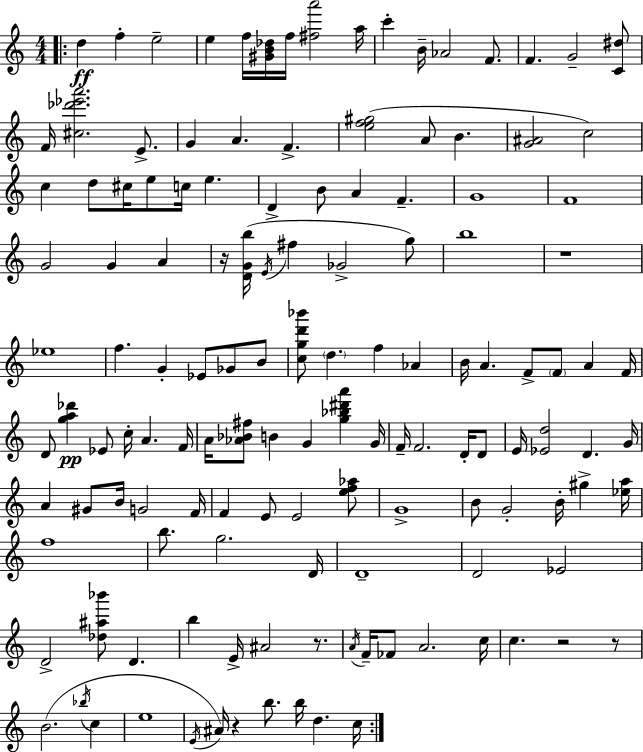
X:1
T:
M:4/4
L:1/8
K:Am
|: !ff!d2 .f2 !tenuto!e4 | e2 f/2 [^GB_d]/2 f/2 [^fa']4 a/2 | .c'2 !tenuto!B/2 _A4 F3/2 | F3 !tenuto!G4 [C^d] |
F/2 [^c_d'_e'a']6 !accent!=E3/2 | G2 A3 !accent!F3 | ([ef^g]4 A B3 | [G^A]4 c4) |
c2 d ^c/2 e =c/2 e3 | !accent!D2 B A2 !tenuto!F3 | G8 | F8 |
G4 G2 A2 | z/2 ([DGb]/2 {/E/2} ^f2 !accent!_G4 =g) | b8 | z8 |
_e8 | f3 .G2 _E _G B | [cgd'_b'] d3 f2 _A2 | B/2 A3 !accent!F F A2 F/2 |
D !pp![ga_d']2 _E .c/2 A3 F/2 | A/2 [_A_B^f] =B2 G2 [g_b^d'=a']2 G/2 | !tenuto!F/2 F6 .D/2 D | E/2 [_Ed]4 D3 G/2 |
A2 ^G B/2 =G4 F/2 | F2 E E4 [ef_a] | !accent!G8 | B .G4 .B/2 !accent!^g2 [_ea]/2 |
f8 | b3/2 g6 D/2 | !tenuto!D8 | D4 _E4 |
!accent!D4 [_d^a_b'] =D3 | b2 !accent!E/2 ^A4 z3/2 | {/A/2} !tenuto!F/2 _F A6 c/2 | c3 z4 z |
(B6 {/_b/2} c2 | e8 | {/E/2} ^A/2) z2 b3/2 b/2 d3 c/2 :|